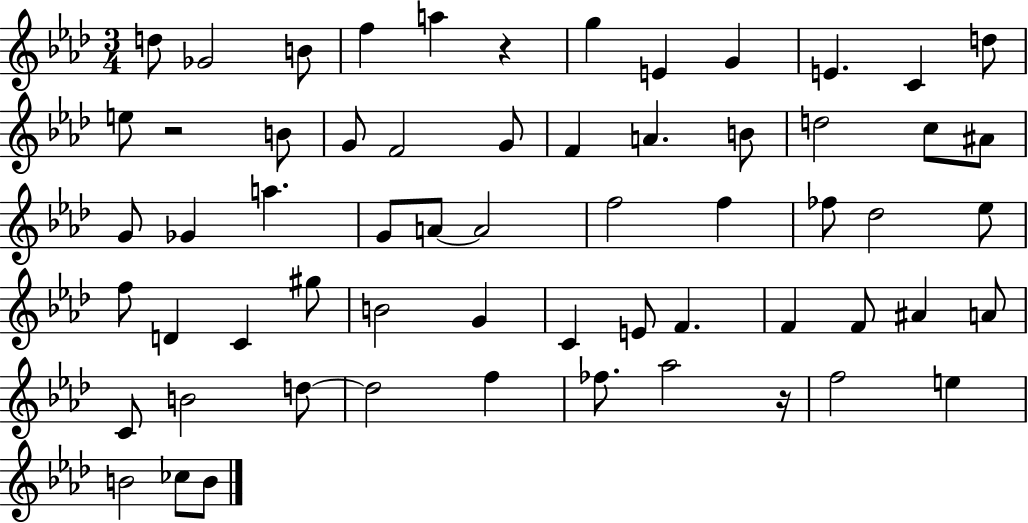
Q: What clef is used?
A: treble